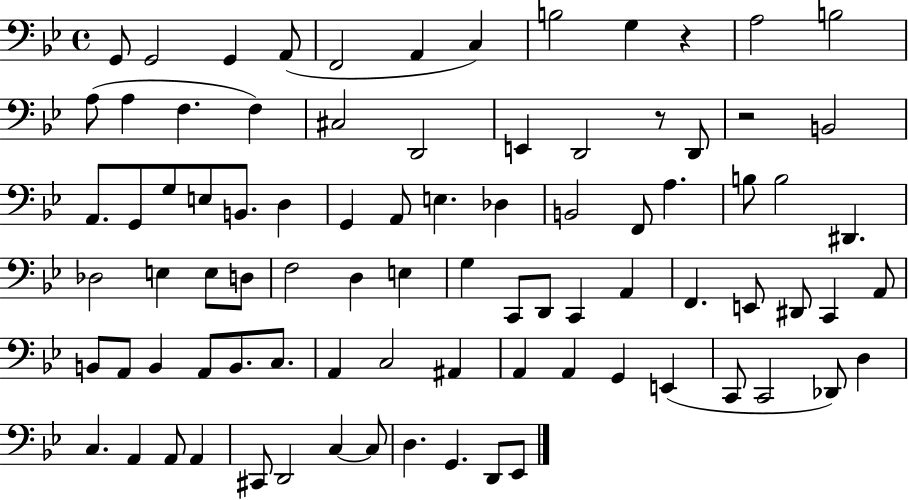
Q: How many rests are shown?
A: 3